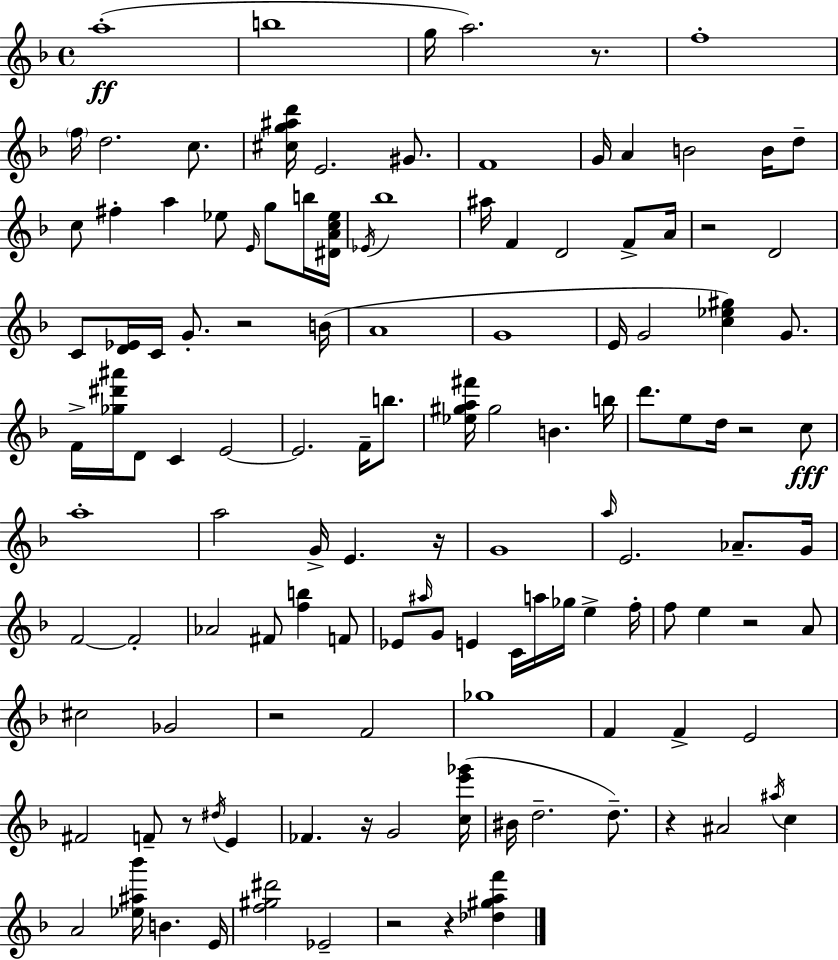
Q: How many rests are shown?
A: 12